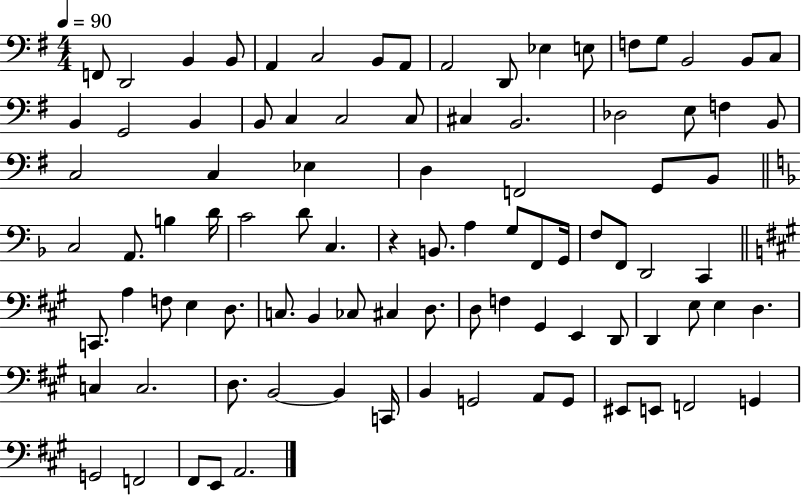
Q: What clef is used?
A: bass